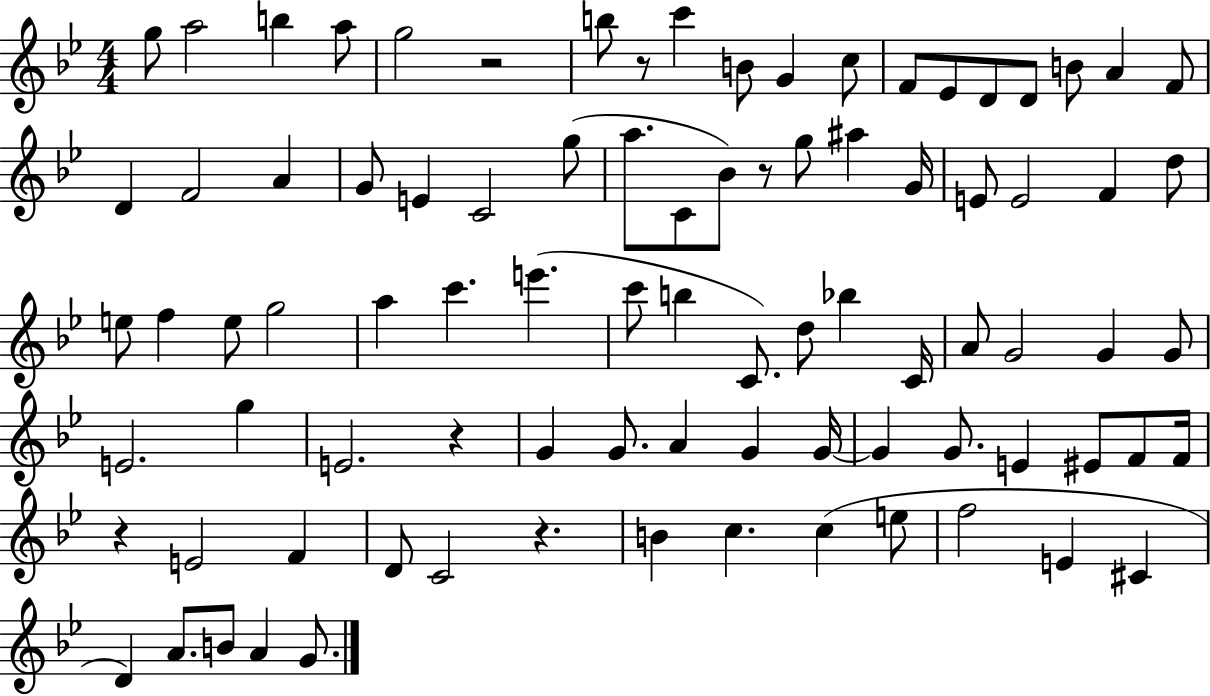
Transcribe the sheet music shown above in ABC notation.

X:1
T:
M:4/4
L:1/8
K:Bb
g a4 =b2 a | g4 z4 | =b z c'2 =B G2 c | F E D D =B A2 F |
D2 F4 A2 | G =E2 C4 (g | a3/2 C B) z g ^a2 G/2 | =E =E4 F2 d |
=e f2 =e g4 | a2 c'3 (=e'3 | c' =b2 C3/2) d _b2 C/2 | A G4 G2 G |
=E6 g2 | =E6 z2 | G2 G3/2 A2 G2 G/2- | G2 G3/2 =E2 ^E F F/2 |
z2 =E4 F2 | D C4 z3 | =B2 c3 (c2 =e | f4 =E2 ^C2 |
D2) A3/2 =B A2 G3/2 |]